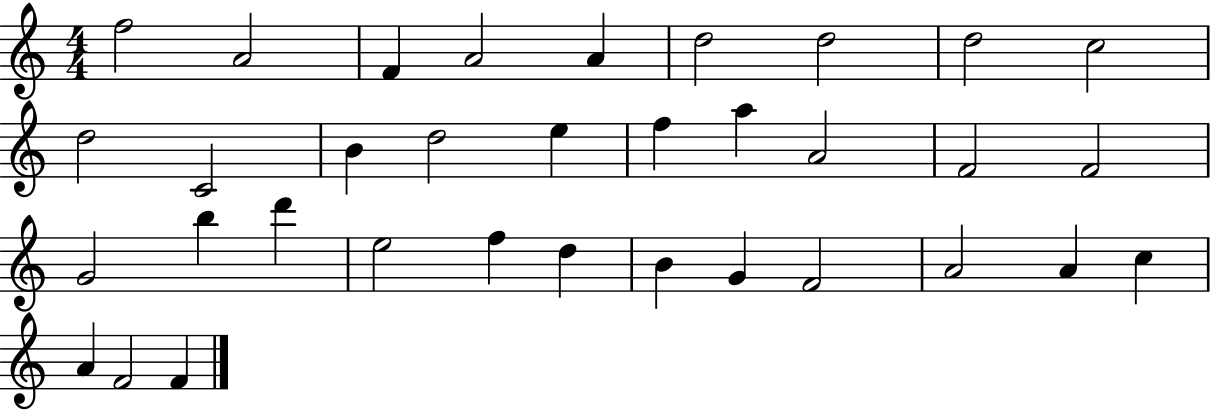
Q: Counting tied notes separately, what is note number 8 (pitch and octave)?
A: D5